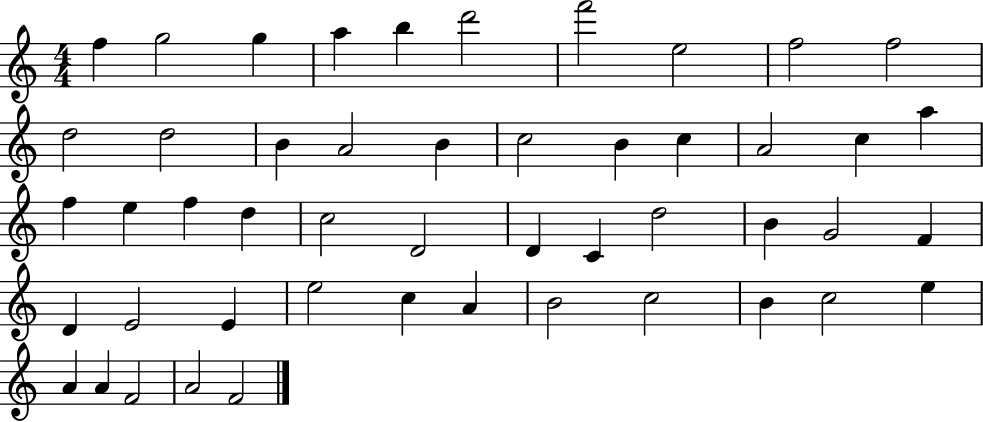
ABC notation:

X:1
T:
M:4/4
L:1/8
K:C
f2 g4 g2 | a2 b2 d'4 | f'4 e4 | f4 f4 |
d4 d4 | B2 A4 B2 | c4 B2 c2 | A4 c2 a2 |
f2 e2 f2 d2 | c4 D4 | D2 C2 d4 | B2 G4 F2 |
D2 E4 E2 | e4 c2 A2 | B4 c4 | B2 c4 e2 |
A2 A2 F4 | A4 F4 |]